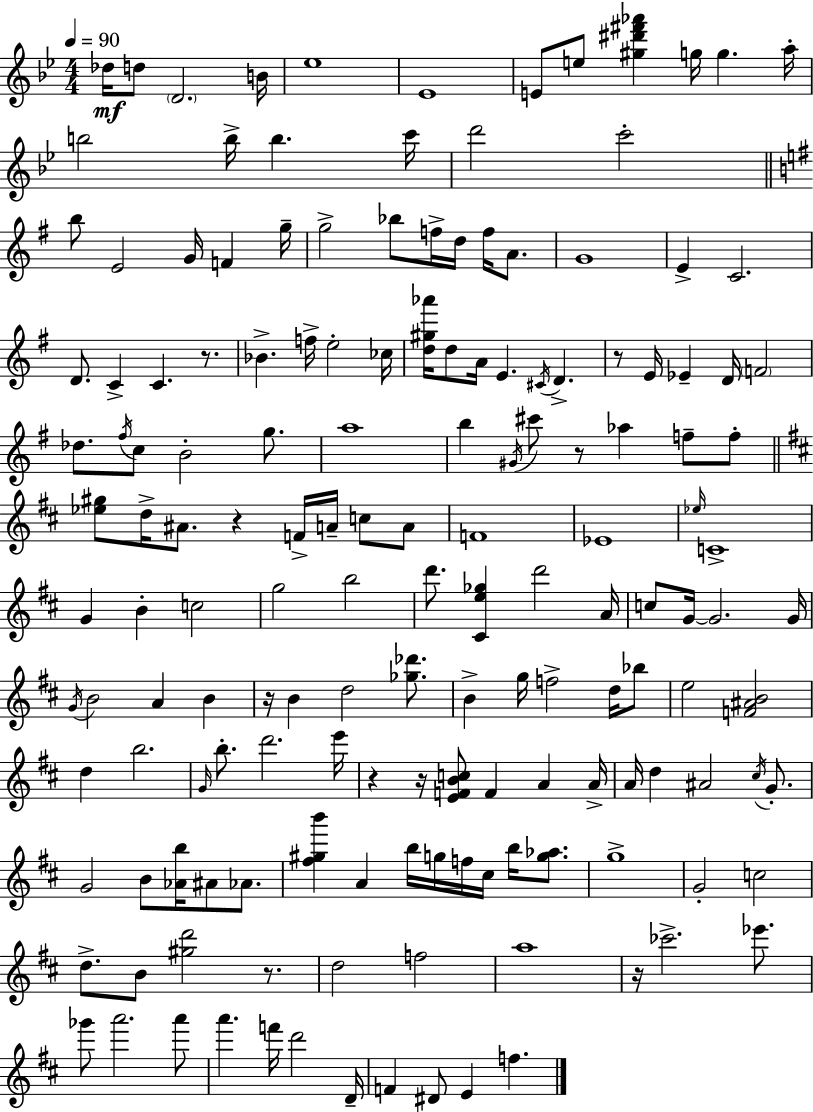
{
  \clef treble
  \numericTimeSignature
  \time 4/4
  \key g \minor
  \tempo 4 = 90
  des''16\mf d''8 \parenthesize d'2. b'16 | ees''1 | ees'1 | e'8 e''8 <gis'' dis''' fis''' aes'''>4 g''16 g''4. a''16-. | \break b''2 b''16-> b''4. c'''16 | d'''2 c'''2-. | \bar "||" \break \key g \major b''8 e'2 g'16 f'4 g''16-- | g''2-> bes''8 f''16-> d''16 f''16 a'8. | g'1 | e'4-> c'2. | \break d'8. c'4-> c'4. r8. | bes'4.-> f''16-> e''2-. ces''16 | <d'' gis'' aes'''>16 d''8 a'16 e'4. \acciaccatura { cis'16 } d'4.-> | r8 e'16 ees'4-- d'16 \parenthesize f'2 | \break des''8. \acciaccatura { fis''16 } c''8 b'2-. g''8. | a''1 | b''4 \acciaccatura { gis'16 } cis'''8 r8 aes''4 f''8-- f''8-. | \bar "||" \break \key d \major <ees'' gis''>8 d''16-> ais'8. r4 f'16-> a'16-- c''8 a'8 | f'1 | ees'1 | \grace { ees''16 } c'1-> | \break g'4 b'4-. c''2 | g''2 b''2 | d'''8. <cis' e'' ges''>4 d'''2 a'16 | c''8 g'16~ g'2. g'16 | \break \acciaccatura { g'16 } b'2 a'4 b'4 | r16 b'4 d''2 <ges'' des'''>8. | b'4-> g''16 f''2-> d''16 bes''8 | e''2 <f' ais' b'>2 | \break d''4 b''2. | \grace { g'16 } b''8.-. d'''2. e'''16 | r4 r16 <e' f' b' c''>8 f'4 a'4 a'16-> | a'16 d''4 ais'2 \acciaccatura { cis''16 } g'8.-. | \break g'2 b'8 <aes' b''>16 ais'8 aes'8. | <fis'' gis'' b'''>4 a'4 b''16 g''16 f''16 cis''16 b''16 <g'' aes''>8. | g''1-> | g'2-. c''2 | \break d''8.-> b'8 <gis'' d'''>2 r8. | d''2 f''2 | a''1 | r16 ces'''2.-> ees'''8. | \break ges'''8 a'''2. a'''8 | a'''4. f'''16 d'''2 d'16-- | f'4 dis'8 e'4 f''4. | \bar "|."
}